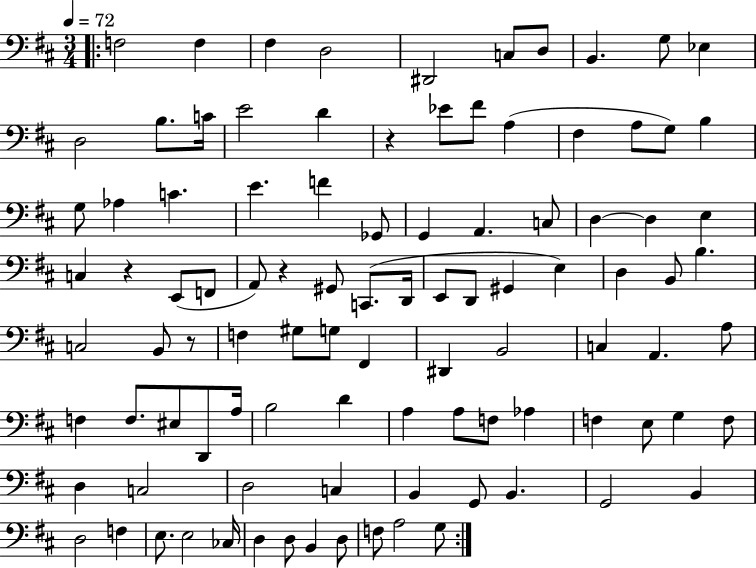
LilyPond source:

{
  \clef bass
  \numericTimeSignature
  \time 3/4
  \key d \major
  \tempo 4 = 72
  \repeat volta 2 { \bar ".|:" f2 f4 | fis4 d2 | dis,2 c8 d8 | b,4. g8 ees4 | \break d2 b8. c'16 | e'2 d'4 | r4 ees'8 fis'8 a4( | fis4 a8 g8) b4 | \break g8 aes4 c'4. | e'4. f'4 ges,8 | g,4 a,4. c8 | d4~ d4 e4 | \break c4 r4 e,8( f,8 | a,8) r4 gis,8 c,8.( d,16 | e,8 d,8 gis,4 e4) | d4 b,8 b4. | \break c2 b,8 r8 | f4 gis8 g8 fis,4 | dis,4 b,2 | c4 a,4. a8 | \break f4 f8. eis8 d,8 a16 | b2 d'4 | a4 a8 f8 aes4 | f4 e8 g4 f8 | \break d4 c2 | d2 c4 | b,4 g,8 b,4. | g,2 b,4 | \break d2 f4 | e8. e2 ces16 | d4 d8 b,4 d8 | f8 a2 g8 | \break }
}